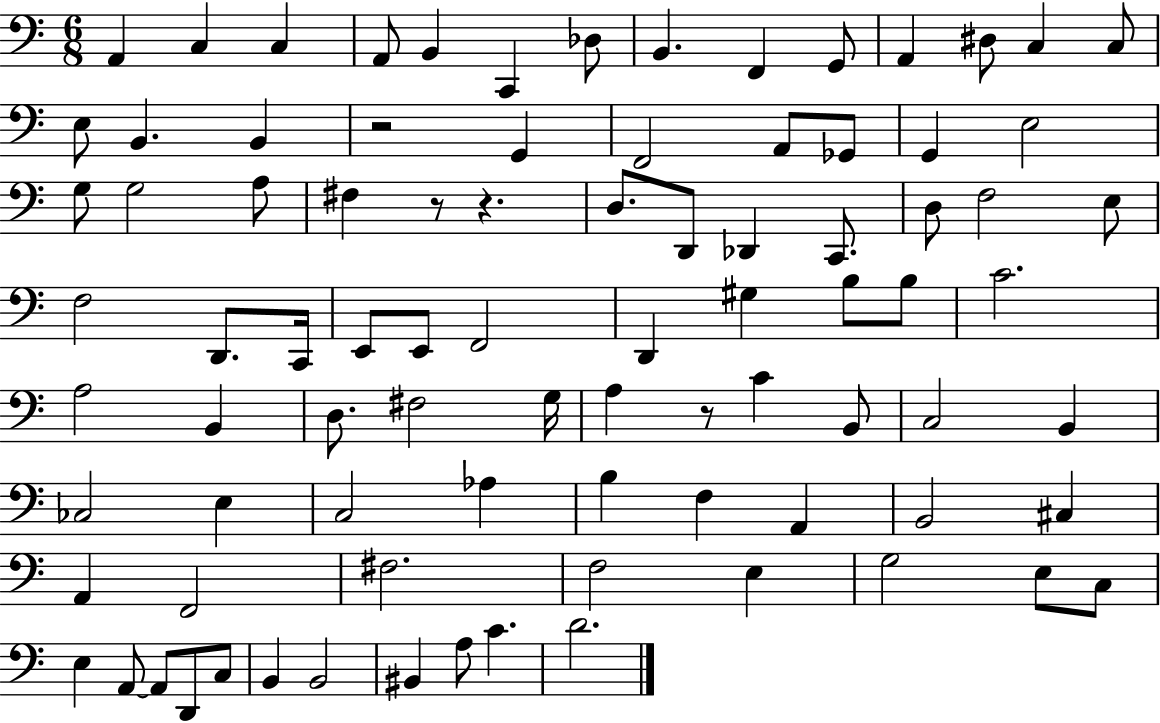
X:1
T:
M:6/8
L:1/8
K:C clef=bass
A,,2 C,2 C,2 | A,, B,,2 C,,2 _D, | B,,3 F,,2 G,, | A,,2 ^D, C,2 C, |
E, B,,3 B,,2 | z4 G,,2 | F,,4 A,, _G,, | G,,2 E,4 |
G, G,4 A, | ^F,2 z z3 | D,3/2 D,, _D,,2 C,,3/2 | D, F,4 E, |
F,4 D,,3/2 C,,/2 | E,, E,, F,,4 | D,,2 ^G,2 B, B, | C6 |
A,4 B,,2 | D,3/2 ^F,4 G,/2 | A,2 z C2 B,, | C,4 B,,2 |
_C,4 E,2 | C,4 _A,2 | B,2 F,2 A,,2 | B,,4 ^C,2 |
A,,2 F,,4 | ^F,6 | F,4 E,2 | G,4 E, C, |
E,2 A,,- A,, D,, C, | B,,2 B,,4 | ^B,,2 A, C3 | D6 |]